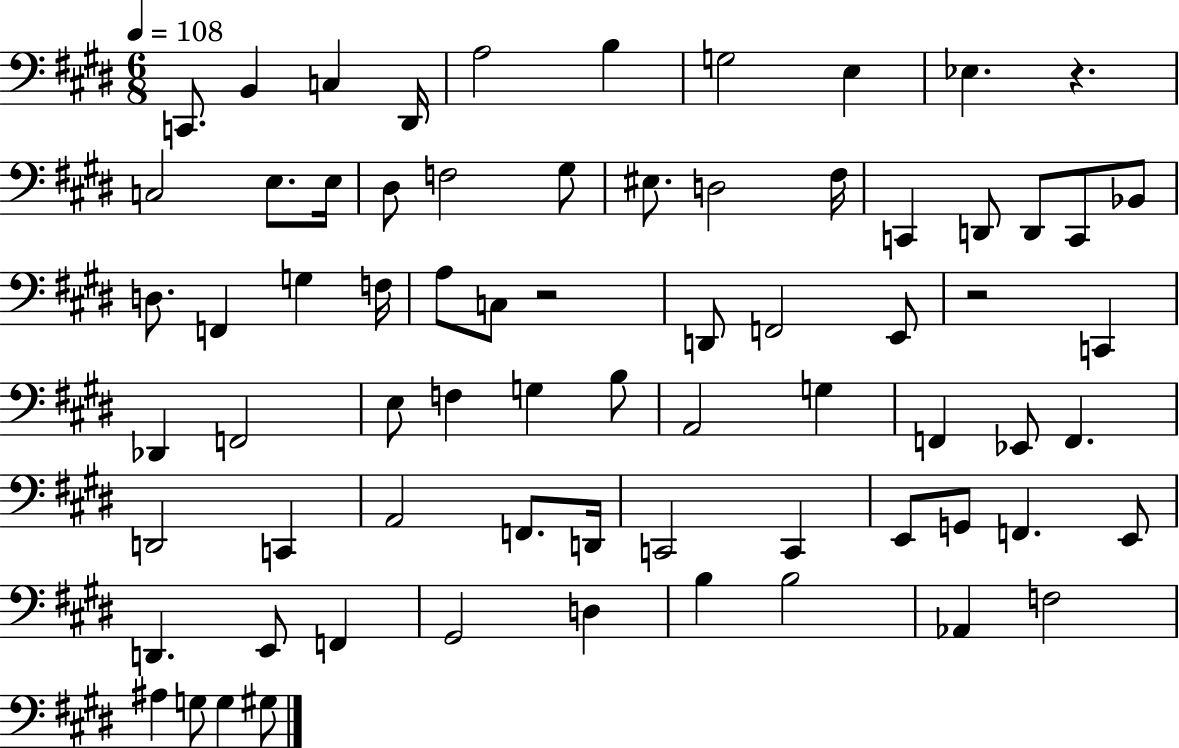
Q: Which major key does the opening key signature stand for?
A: E major